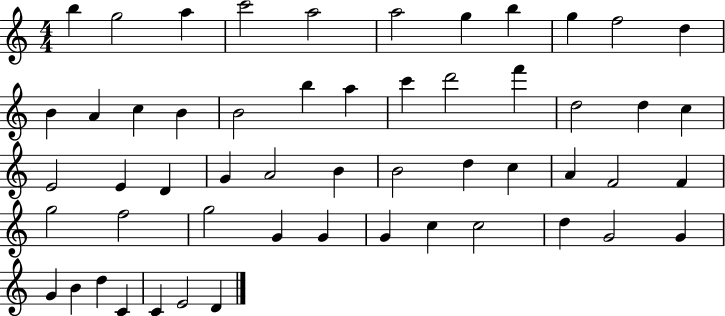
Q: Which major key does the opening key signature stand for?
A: C major